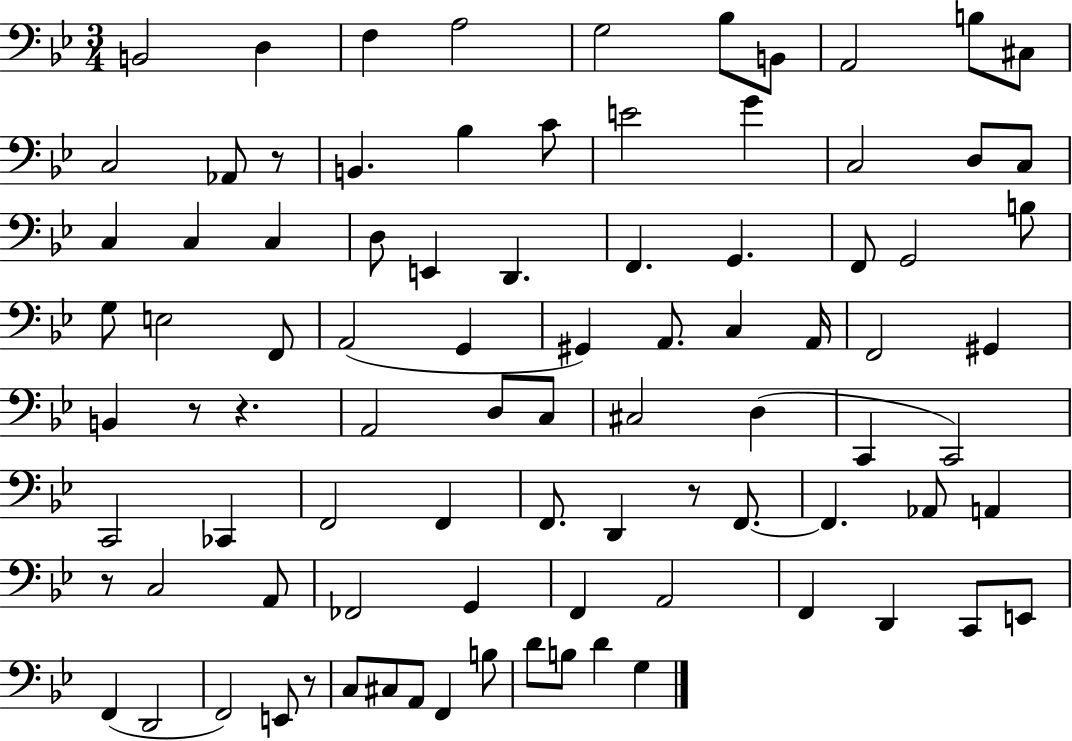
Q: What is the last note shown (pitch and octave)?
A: G3